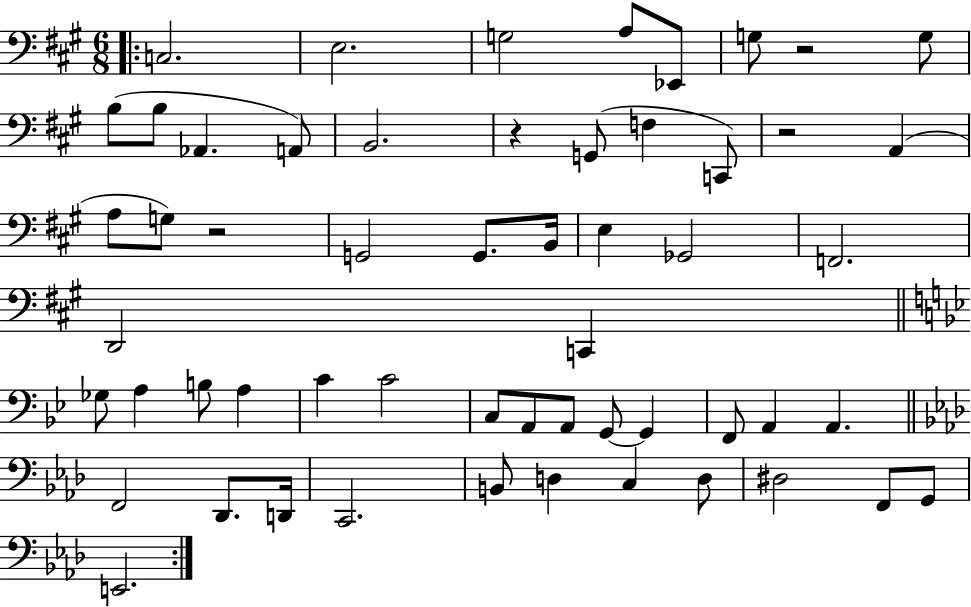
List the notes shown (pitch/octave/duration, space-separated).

C3/h. E3/h. G3/h A3/e Eb2/e G3/e R/h G3/e B3/e B3/e Ab2/q. A2/e B2/h. R/q G2/e F3/q C2/e R/h A2/q A3/e G3/e R/h G2/h G2/e. B2/s E3/q Gb2/h F2/h. D2/h C2/q Gb3/e A3/q B3/e A3/q C4/q C4/h C3/e A2/e A2/e G2/e G2/q F2/e A2/q A2/q. F2/h Db2/e. D2/s C2/h. B2/e D3/q C3/q D3/e D#3/h F2/e G2/e E2/h.